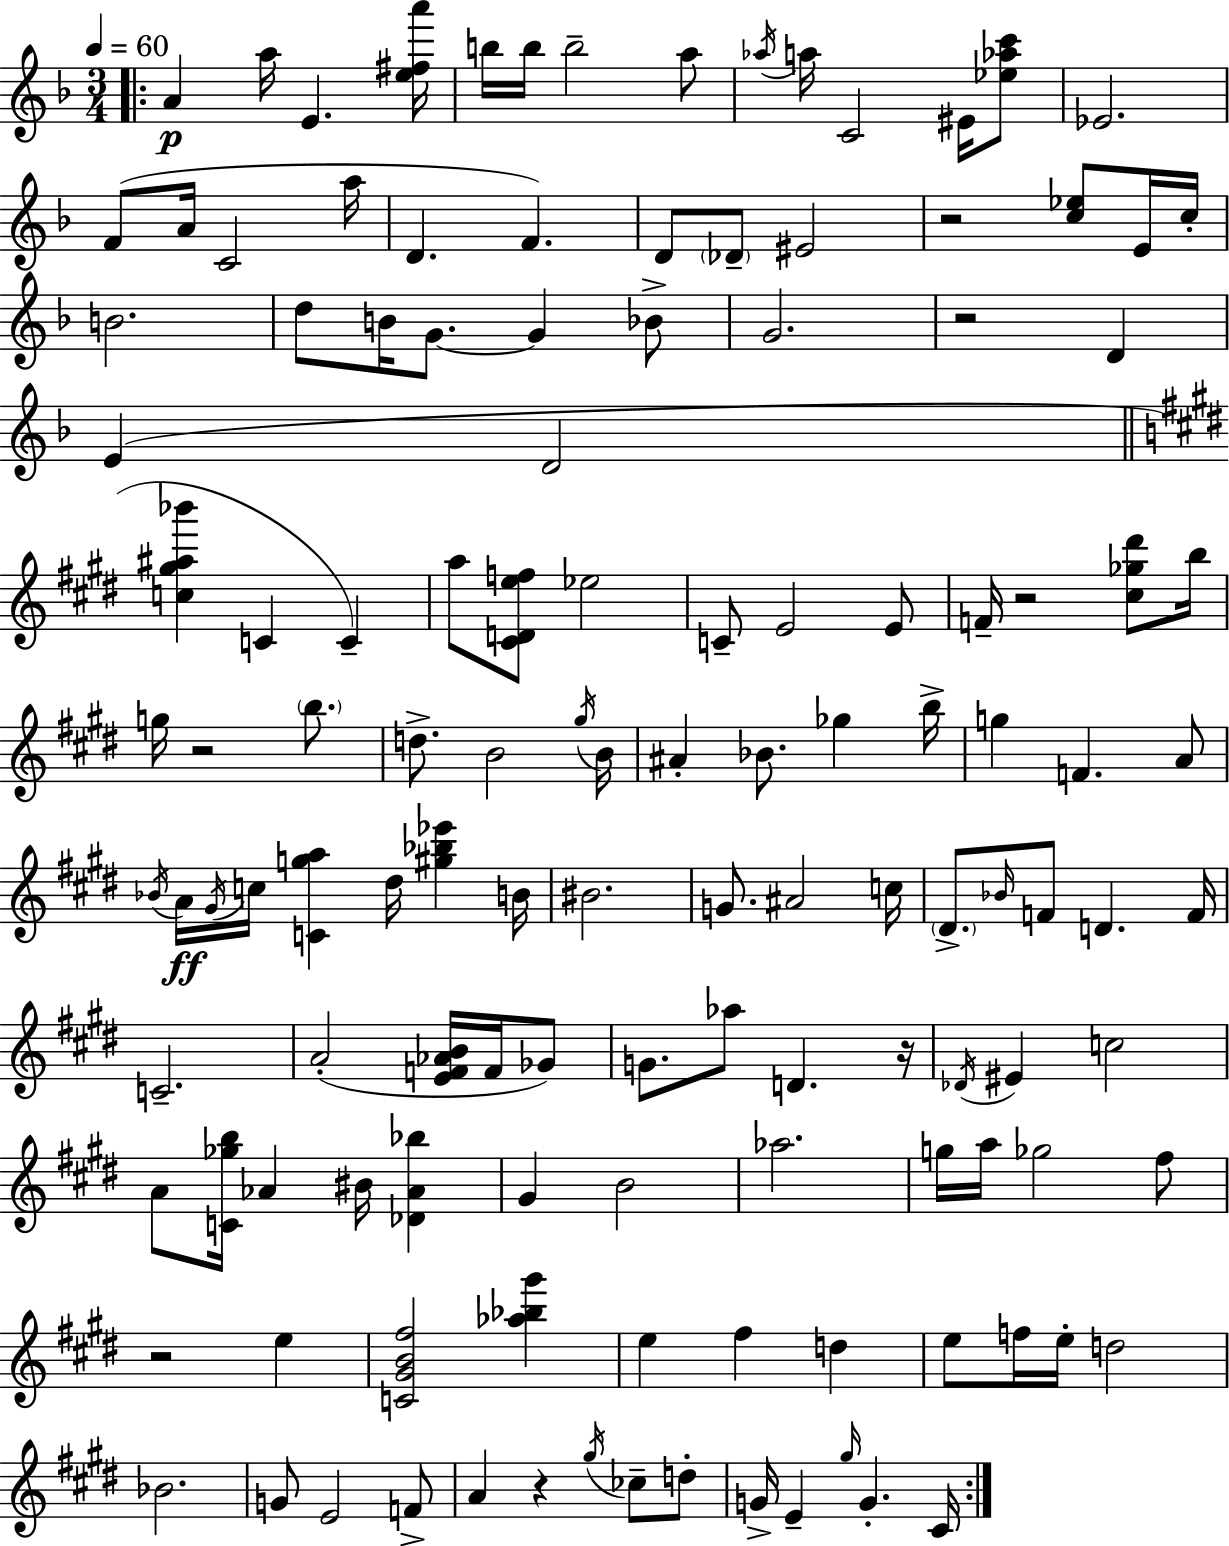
A4/q A5/s E4/q. [E5,F#5,A6]/s B5/s B5/s B5/h A5/e {Ab5/s} A5/s C4/h E#4/s [Eb5,Ab5,C6]/e Eb4/h. F4/e A4/s C4/h A5/s D4/q. F4/q. D4/e Db4/e E#4/h R/h [C5,Eb5]/e E4/s C5/s B4/h. D5/e B4/s G4/e. G4/q Bb4/e G4/h. R/h D4/q E4/q D4/h [C5,G#5,A#5,Bb6]/q C4/q C4/q A5/e [C#4,D4,E5,F5]/e Eb5/h C4/e E4/h E4/e F4/s R/h [C#5,Gb5,D#6]/e B5/s G5/s R/h B5/e. D5/e. B4/h {G#5/s} B4/s A#4/q Bb4/e. Gb5/q B5/s G5/q F4/q. A4/e {Bb4/s} A4/s {G#4/s} C5/s [C4,G5,A5]/q D#5/s [G#5,Bb5,Eb6]/q B4/s B#4/h. G4/e. A#4/h C5/s D#4/e. {Bb4/s} F4/e D4/q. F4/s C4/h. A4/h [E4,F4,Ab4,B4]/s F4/s Gb4/e G4/e. Ab5/e D4/q. R/s {Db4/s} E#4/q C5/h A4/e [C4,Gb5,B5]/s Ab4/q B#4/s [Db4,Ab4,Bb5]/q G#4/q B4/h Ab5/h. G5/s A5/s Gb5/h F#5/e R/h E5/q [C4,G#4,B4,F#5]/h [Ab5,Bb5,G#6]/q E5/q F#5/q D5/q E5/e F5/s E5/s D5/h Bb4/h. G4/e E4/h F4/e A4/q R/q {G#5/s} Cb5/e D5/e G4/s E4/q {G#5/s} G4/q. C#4/s